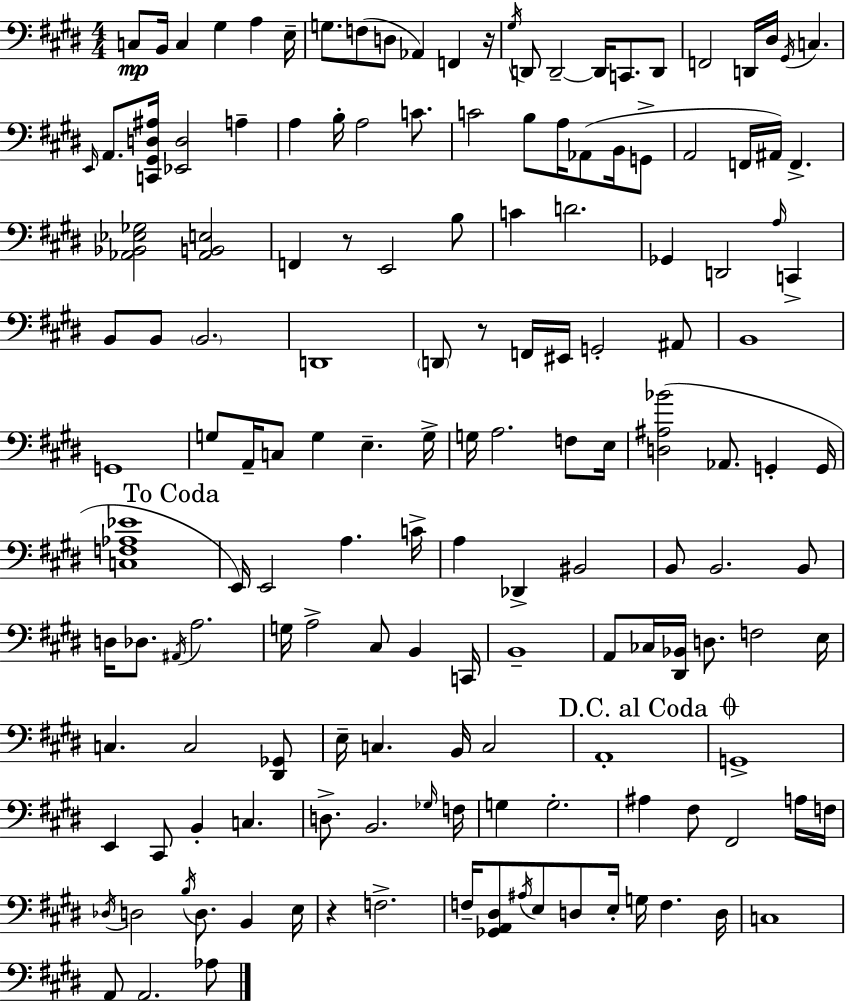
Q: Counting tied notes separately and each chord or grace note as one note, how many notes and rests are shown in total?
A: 152